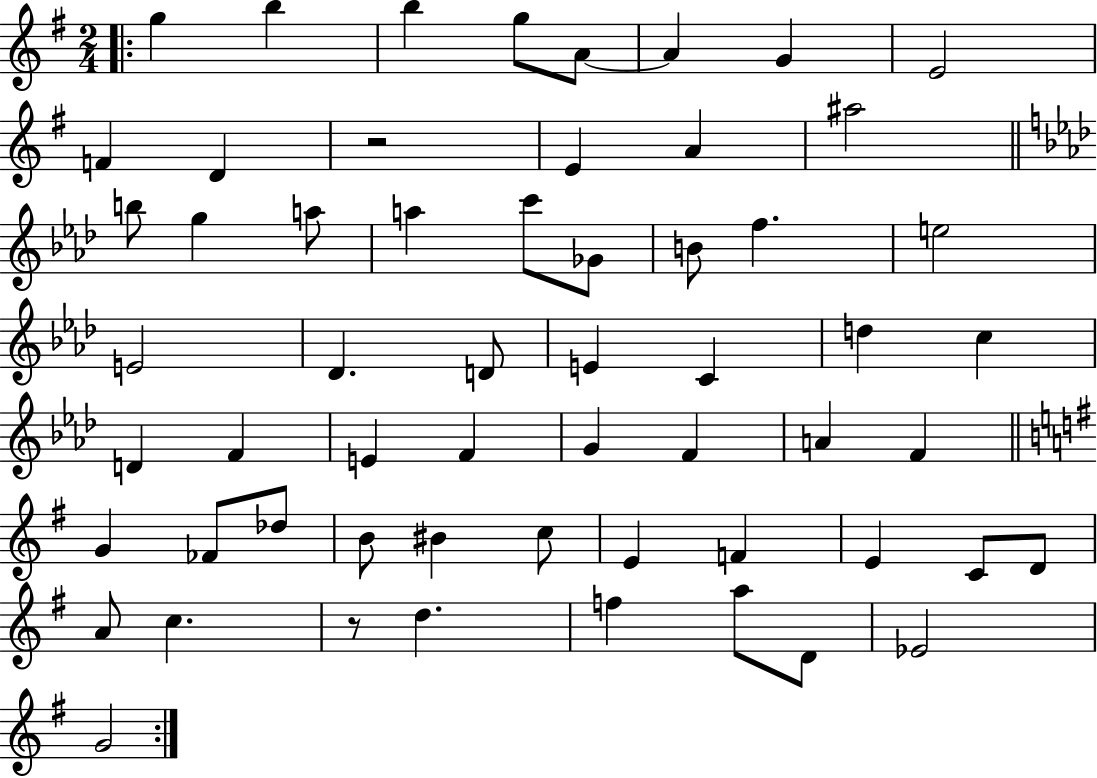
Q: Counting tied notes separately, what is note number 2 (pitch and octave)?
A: B5